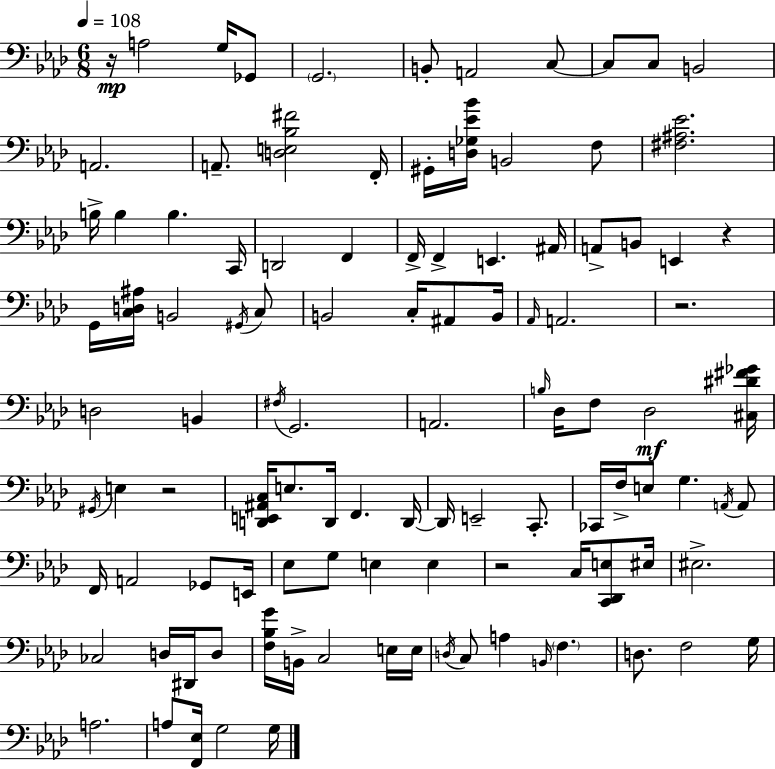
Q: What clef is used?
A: bass